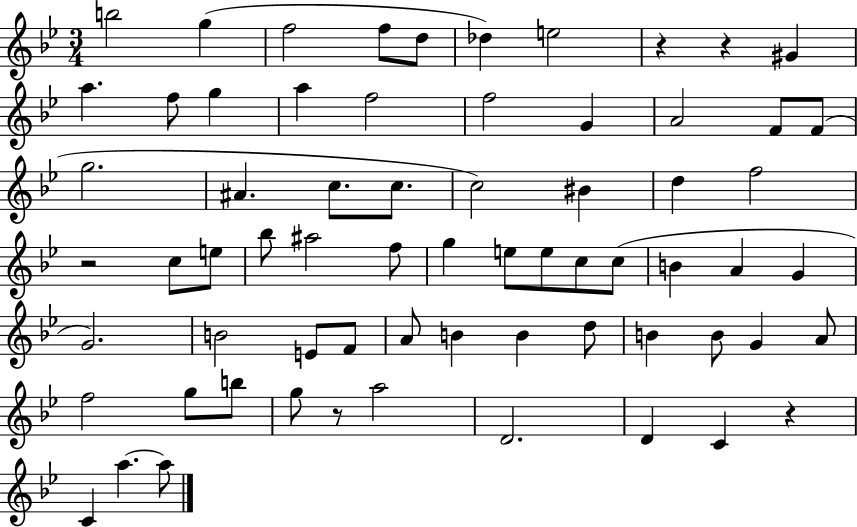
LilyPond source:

{
  \clef treble
  \numericTimeSignature
  \time 3/4
  \key bes \major
  b''2 g''4( | f''2 f''8 d''8 | des''4) e''2 | r4 r4 gis'4 | \break a''4. f''8 g''4 | a''4 f''2 | f''2 g'4 | a'2 f'8 f'8( | \break g''2. | ais'4. c''8. c''8. | c''2) bis'4 | d''4 f''2 | \break r2 c''8 e''8 | bes''8 ais''2 f''8 | g''4 e''8 e''8 c''8 c''8( | b'4 a'4 g'4 | \break g'2.) | b'2 e'8 f'8 | a'8 b'4 b'4 d''8 | b'4 b'8 g'4 a'8 | \break f''2 g''8 b''8 | g''8 r8 a''2 | d'2. | d'4 c'4 r4 | \break c'4 a''4.~ a''8 | \bar "|."
}